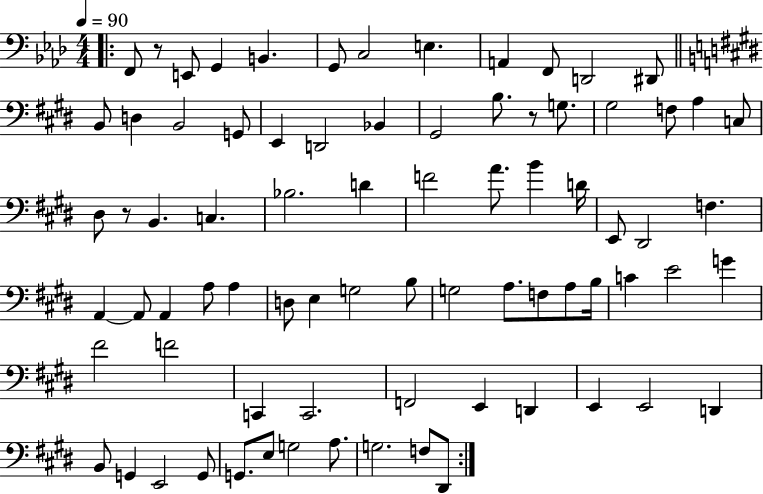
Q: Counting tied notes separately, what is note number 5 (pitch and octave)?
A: G2